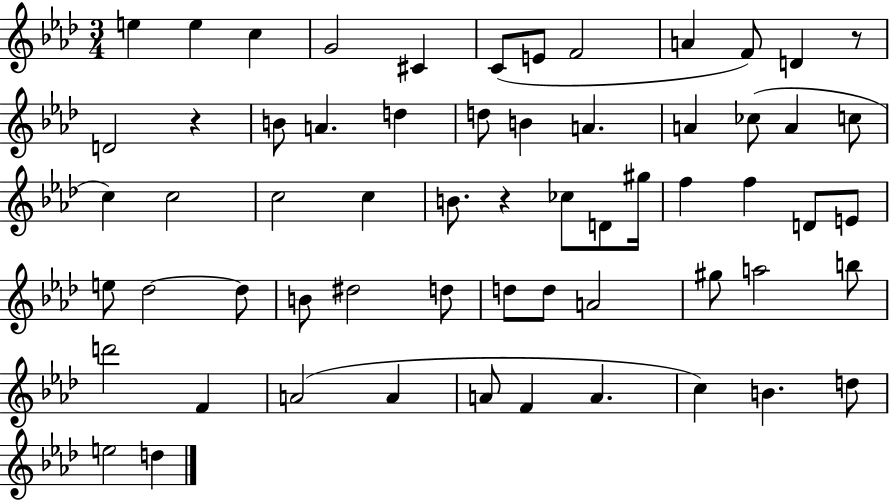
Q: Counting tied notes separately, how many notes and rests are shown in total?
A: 61